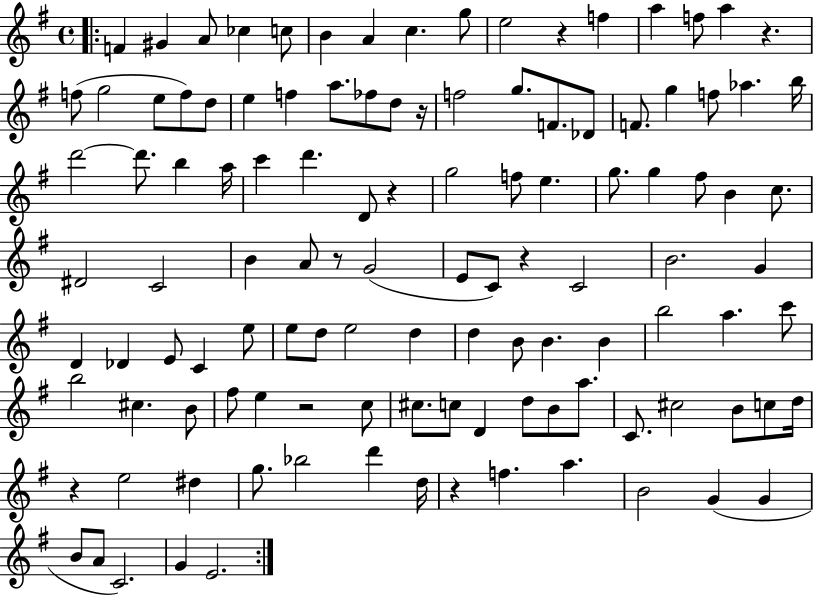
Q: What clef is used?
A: treble